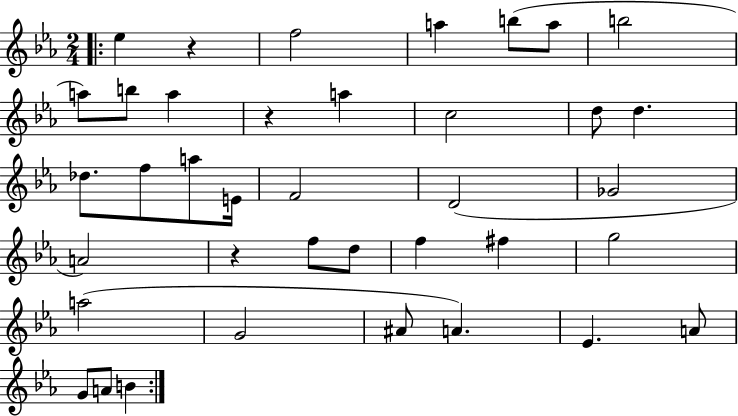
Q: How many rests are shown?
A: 3